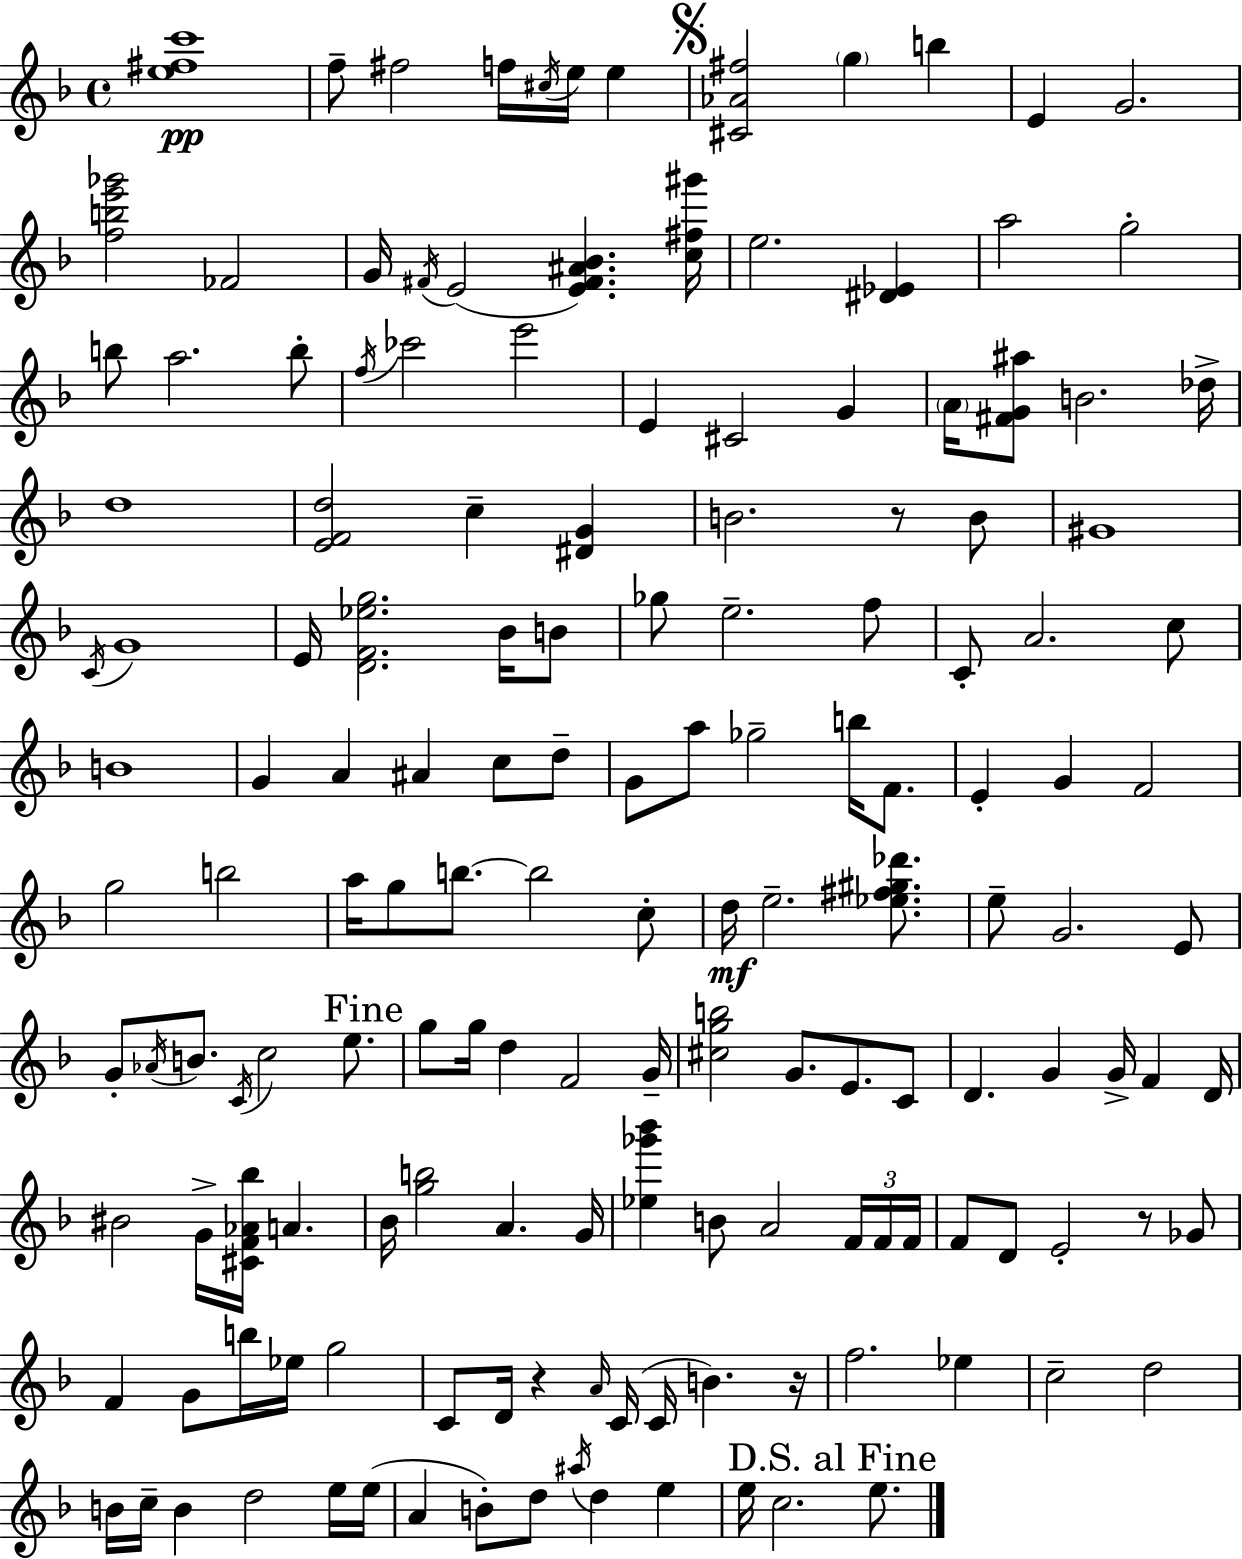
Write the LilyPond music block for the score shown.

{
  \clef treble
  \time 4/4
  \defaultTimeSignature
  \key f \major
  <e'' fis'' c'''>1\pp | f''8-- fis''2 f''16 \acciaccatura { cis''16 } e''16 e''4 | \mark \markup { \musicglyph "scripts.segno" } <cis' aes' fis''>2 \parenthesize g''4 b''4 | e'4 g'2. | \break <f'' b'' e''' ges'''>2 fes'2 | g'16 \acciaccatura { fis'16 }( e'2 <e' fis' ais' bes'>4.) <c'' fis'' gis'''>16 | e''2. <dis' ees'>4 | a''2 g''2-. | \break b''8 a''2. b''8-. | \acciaccatura { f''16 } ces'''2 e'''2 | e'4 cis'2 g'4 | \parenthesize a'16 <fis' g' ais''>8 b'2. des''16-> | \break d''1 | <e' f' d''>2 c''4-- <dis' g'>4 | b'2. r8 b'8 | gis'1 | \break \acciaccatura { c'16 } g'1 | e'16 <d' f' ees'' g''>2. bes'16 b'8 | ges''8 e''2.-- f''8 | c'8-. a'2. c''8 | \break b'1 | g'4 a'4 ais'4 c''8 d''8-- | g'8 a''8 ges''2-- b''16 f'8. | e'4-. g'4 f'2 | \break g''2 b''2 | a''16 g''8 b''8.~ b''2 c''8-. | d''16\mf e''2.-- <ees'' fis'' gis'' des'''>8. | e''8-- g'2. e'8 | \break g'8-. \acciaccatura { aes'16 } b'8. \acciaccatura { c'16 } c''2 e''8. | \once \override Score.RehearsalMark.break-visibility = #begin-of-line-invisible \once \override Score.RehearsalMark.self-alignment-X = #RIGHT \mark "Fine" g''8 g''16 d''4 f'2 g'16-- | <cis'' g'' b''>2 g'8. e'8. c'8 | d'4. g'4 g'16-> f'4 d'16 | \break bis'2 g'16-> <cis' f' aes' bes''>16 a'4. | bes'16 <g'' b''>2 a'4. g'16 | <ees'' ges''' bes'''>4 b'8 a'2 \tuplet 3/2 { f'16 f'16 f'16 } | f'8 d'8 e'2-. r8 ges'8 | \break f'4 g'8 b''16 ees''16 g''2 | c'8 d'16 r4 \grace { a'16 }( c'16 c'16 b'4.) r16 | f''2. ees''4 | c''2-- d''2 | \break b'16 c''16-- b'4 d''2 e''16 e''16( | a'4 b'8-.) d''8 \acciaccatura { ais''16 } d''4 e''4 | e''16 c''2. e''8. | \once \override Score.RehearsalMark.break-visibility = #begin-of-line-invisible \once \override Score.RehearsalMark.self-alignment-X = #RIGHT \mark "D.S. al Fine" \bar "|."
}